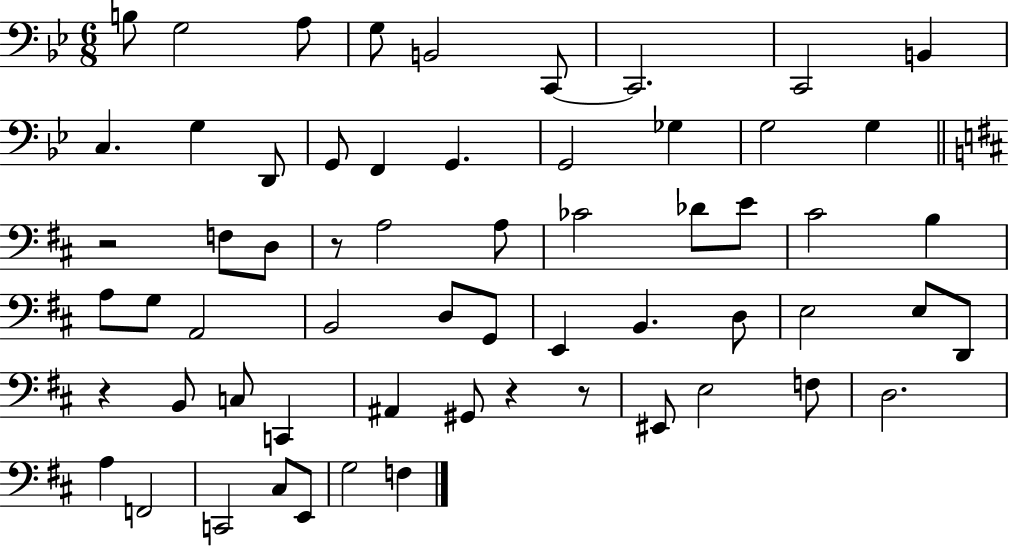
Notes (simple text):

B3/e G3/h A3/e G3/e B2/h C2/e C2/h. C2/h B2/q C3/q. G3/q D2/e G2/e F2/q G2/q. G2/h Gb3/q G3/h G3/q R/h F3/e D3/e R/e A3/h A3/e Cb4/h Db4/e E4/e C#4/h B3/q A3/e G3/e A2/h B2/h D3/e G2/e E2/q B2/q. D3/e E3/h E3/e D2/e R/q B2/e C3/e C2/q A#2/q G#2/e R/q R/e E#2/e E3/h F3/e D3/h. A3/q F2/h C2/h C#3/e E2/e G3/h F3/q